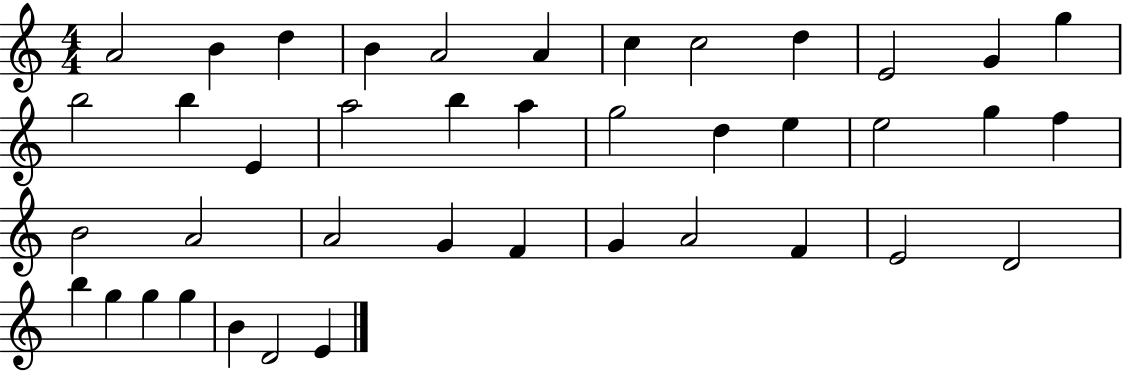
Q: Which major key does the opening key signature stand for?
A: C major